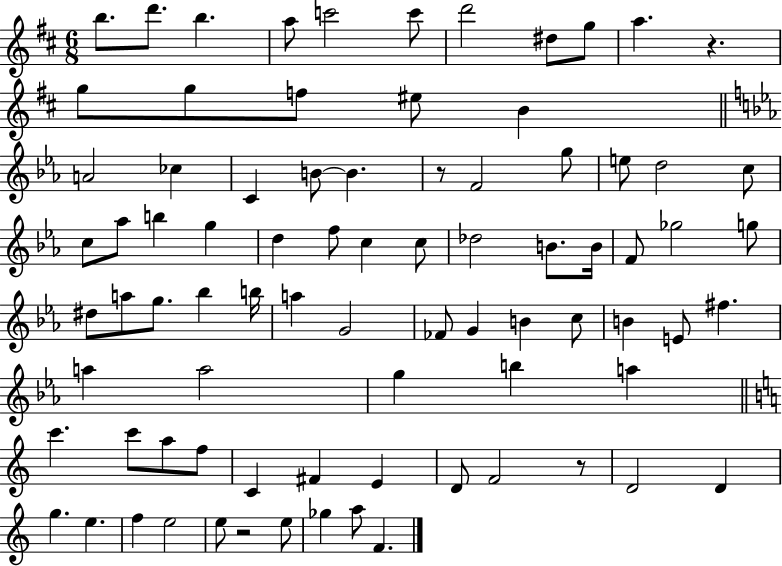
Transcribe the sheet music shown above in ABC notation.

X:1
T:
M:6/8
L:1/8
K:D
b3/2 d'3/2 b3 | a =c'4 =c' | d'4 ^d g | a3 z3 |
g g =f ^e B2 ||
K:Cm
=A4 _c2 | C2 =B- =B3 | z F4 g | =e d4 c |
c a =b2 g2 | d2 f c2 c | _d4 =B3/2 =B/2 | F _g4 =g |
^d =a g3/2 b2 =b/2 | =a2 G4 | _F G2 =B2 c | =B2 =E ^f3 |
=a2 =a4 | g2 =b2 =a2 ||
K:C
c'3 c' a f | C2 ^F2 E2 | D F4 z | D4 D2 |
g3 e3 | f2 e4 | e z4 e | _g2 a F3 |]